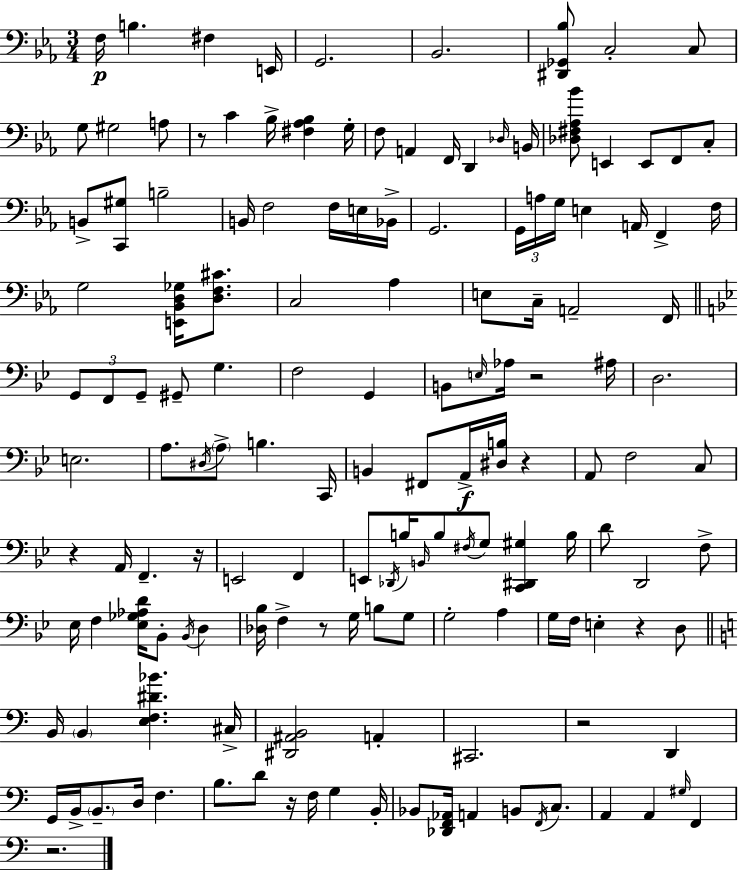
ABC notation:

X:1
T:
M:3/4
L:1/8
K:Eb clef=bass
!p!F,/2 =B,3 ^F,2 =E,,/2 | G,,6 | B,,6 | [^D,,_G,,B,] .C,4 C, |
G, ^G,4 =A, | z C2 !accent!B,/2 [^F,A,B,]2 .G,/2 | F, =A,,2 F,,/2 D,,2 {_D,/2} =B,,/2 | [_D,^F,A,B] =E,,2 =E,, =F,, .C, |
!accent!=B,, [C,,^G,] !tenuto!=B,4 | =B,,/2 F,4 F,/2 =E,/2 !accent!_B,,/2 | G,,6 | (3G,,/2 =A,/2 G,/2 =E,2 =A,,/2 !accent!F,,2 F,/2 |
G,4 [=E,,B,,D,_G,]/2 [D,F,^C]3/2 | C,4 A,2 | =E, !tenuto!C,/2 !tenuto!=A,,4 F,,/2 ||
K:Bb clef=bass
(3G,, F,, !tenuto!G,, !tenuto!^G,, =G,3 | F,4 G,,2 | =B,, {=E,/2} _A,/2 z4 ^A,/2 | D,6 |
=E,6 | A,3/2 {/^D,/2} !accent!A, =B,3 C,,/2 | =B,,2 ^F,, !f!!accent!A,,/2 [^D,=B,]/2 z2 | A,, F,4 C, |
z2 A,,/2 !tenuto!F,,3 z/2 | =E,,4 F,,2 | =E,, {/_D,,/2} =B,/2 {=B,,/2} =B, {/^F,/2} G, [C,,^D,,^G,]2 =B,/2 | D D,,4 !accent!F, |
E,/2 F,2 [E,_G,_A,D]/2 .B,, {/B,,/2} D,2 | [_D,B,]/2 !accent!F,2 z G,/2 =B, G, | .G,4 A,2 | G,/2 F,/2 .=E,2 z2 D, ||
K:C clef=bass
B,,/2 B,,2 [E,F,^D_B]3 !accent!^C,/2 | [^D,,^A,,B,,]4 .=A,,2 | ^C,,6 | z4 D,,2 |
G,,/2 !accent!B,,/2 !tenuto!B,,3/2 D,/2 F,3 | B,3/2 D z/2 F,/2 G,2 .B,,/2 | _B,, [_D,,F,,_A,,]/2 =A,,2 =B,, {/F,,/2} C,3/2 | A,,2 A,,2 {^G,/2} F,,2 |
z6 |]